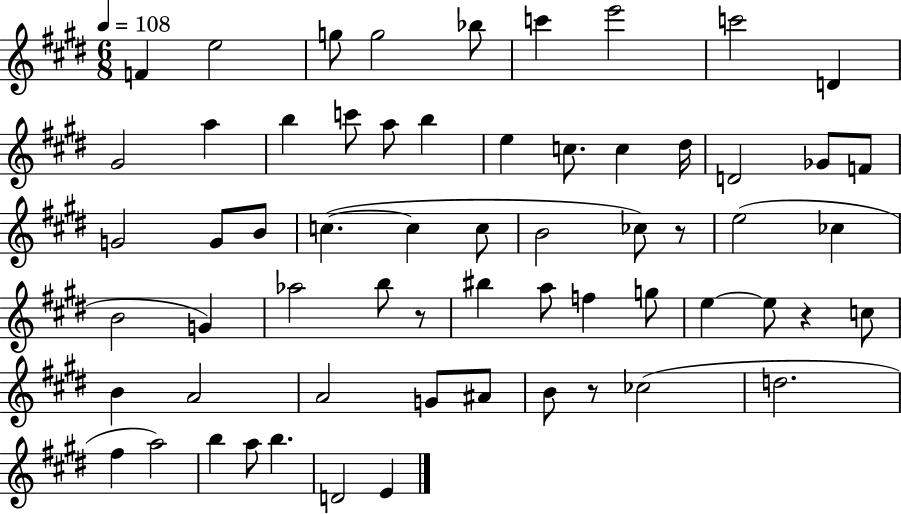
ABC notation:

X:1
T:
M:6/8
L:1/8
Q:1/4=108
K:E
=F2 e4 | =g =g4 _b | =c'2 e'4 | =c'4 =D2 |
G4 a2 | b2 =c' a b2 | e2 =c3/2 =c2 d/2 | =D4 _G =F |
=G4 =G B | (=c3- =c2 =c | B4 _c) z | (e4 _c2 |
B4 =G2) | _a4 b z | ^b2 a =f2 =g | e2- e z2 =c |
B2 A4 | A4 =G ^A | B z (_c4 | =d6 |
f2 a4) | b2 a b3 | =D4 E2 |]